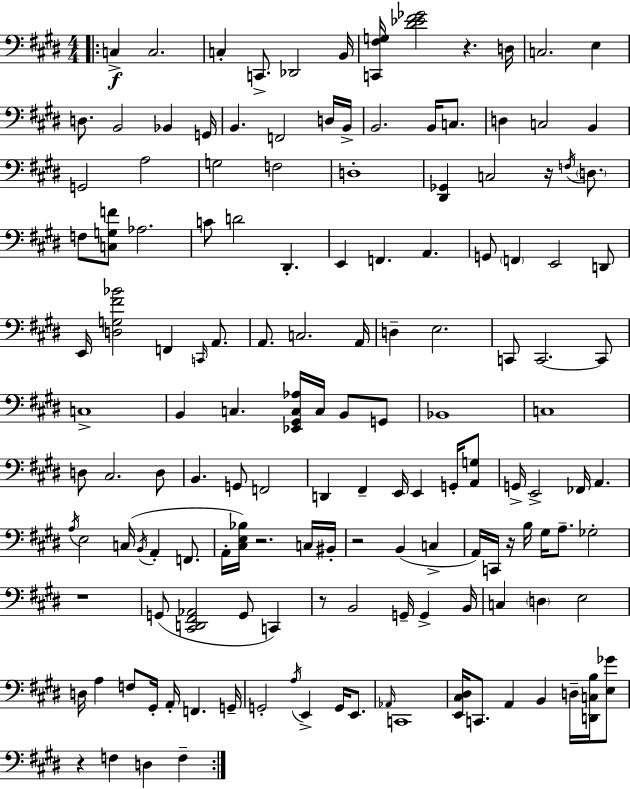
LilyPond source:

{
  \clef bass
  \numericTimeSignature
  \time 4/4
  \key e \major
  \repeat volta 2 { \bar ".|:" c4->\f c2. | c4-. c,8.-> des,2 b,16 | <c, fis g>16 <dis' ees' fis' ges'>2 r4. d16 | c2. e4 | \break d8. b,2 bes,4 g,16 | b,4. f,2 d16 b,16-> | b,2. b,16 c8. | d4 c2 b,4 | \break g,2 a2 | g2 f2 | d1-. | <dis, ges,>4 c2 r16 \acciaccatura { f16 } \parenthesize d8. | \break f8 <c g f'>8 aes2. | c'8 d'2 dis,4.-. | e,4 f,4. a,4. | g,8 \parenthesize f,4 e,2 d,8 | \break e,16 <d g fis' bes'>2 f,4 \grace { c,16 } a,8. | a,8. c2. a,16 | d4-- e2. | c,8 c,2.~ c,8 | \break c1-> | b,4 c4. <ees, gis, c aes>16 c16 b,8 g,8 | bes,1 | c1 | \break d8 cis2. d8 | b,4. g,8 f,2 | d,4 fis,4-- e,16 e,4 g,16-. <a, g>8 | g,16-> e,2-> fes,16 a,4. | \break \acciaccatura { a16 } e2 c16( \acciaccatura { b,16 } a,4-. f,8. | a,16-. <cis e bes>16) r2. c16 bis,16-. | r2 b,4( c4-> | a,16) c,16 r16 b16 gis16 a8.-- ges2-. | \break r1 | g,8( <cis, d, fis, aes,>2 g,8 c,4) | r8 b,2 g,16-- g,4-> b,16 | c4 \parenthesize d4 e2 | \break d16 a4 f8 gis,16-. a,16-. f,4. g,16-- | g,2-. \acciaccatura { a16 } e,4-> g,16 e,8. | \grace { aes,16 } c,1 | <e, cis dis>16 c,8. a,4 b,4 d16-- <d, c b>16 <e ges'>8 | \break r4 f4 d4 f4-- | }
}